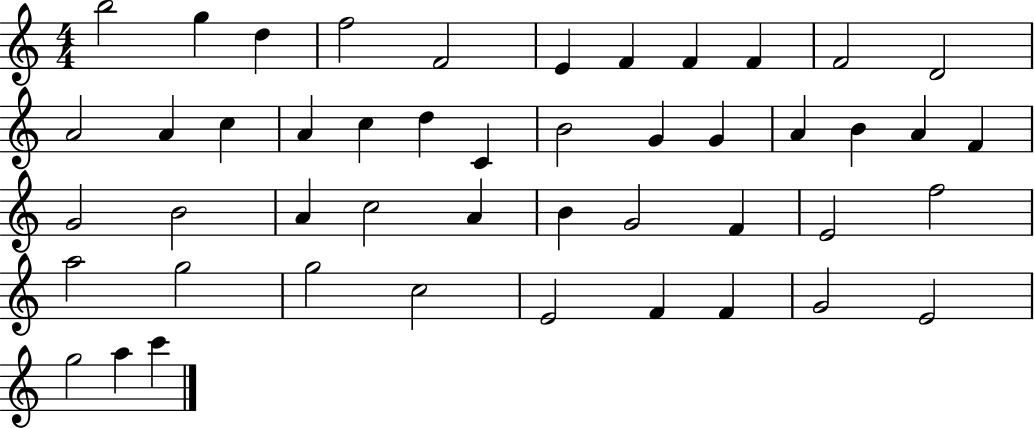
B5/h G5/q D5/q F5/h F4/h E4/q F4/q F4/q F4/q F4/h D4/h A4/h A4/q C5/q A4/q C5/q D5/q C4/q B4/h G4/q G4/q A4/q B4/q A4/q F4/q G4/h B4/h A4/q C5/h A4/q B4/q G4/h F4/q E4/h F5/h A5/h G5/h G5/h C5/h E4/h F4/q F4/q G4/h E4/h G5/h A5/q C6/q